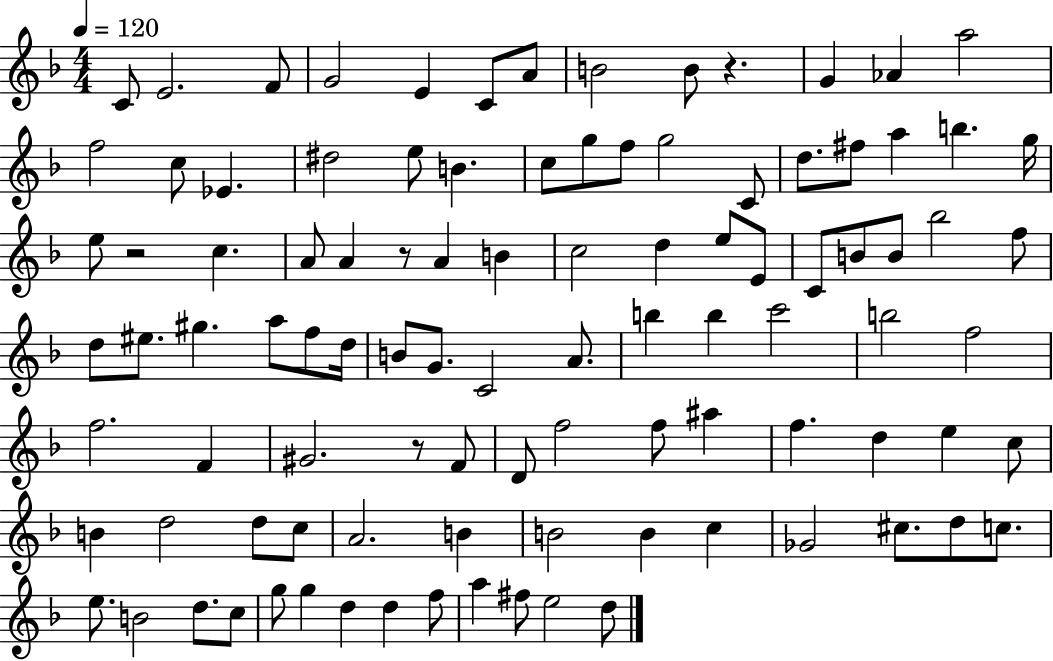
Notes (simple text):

C4/e E4/h. F4/e G4/h E4/q C4/e A4/e B4/h B4/e R/q. G4/q Ab4/q A5/h F5/h C5/e Eb4/q. D#5/h E5/e B4/q. C5/e G5/e F5/e G5/h C4/e D5/e. F#5/e A5/q B5/q. G5/s E5/e R/h C5/q. A4/e A4/q R/e A4/q B4/q C5/h D5/q E5/e E4/e C4/e B4/e B4/e Bb5/h F5/e D5/e E#5/e. G#5/q. A5/e F5/e D5/s B4/e G4/e. C4/h A4/e. B5/q B5/q C6/h B5/h F5/h F5/h. F4/q G#4/h. R/e F4/e D4/e F5/h F5/e A#5/q F5/q. D5/q E5/q C5/e B4/q D5/h D5/e C5/e A4/h. B4/q B4/h B4/q C5/q Gb4/h C#5/e. D5/e C5/e. E5/e. B4/h D5/e. C5/e G5/e G5/q D5/q D5/q F5/e A5/q F#5/e E5/h D5/e